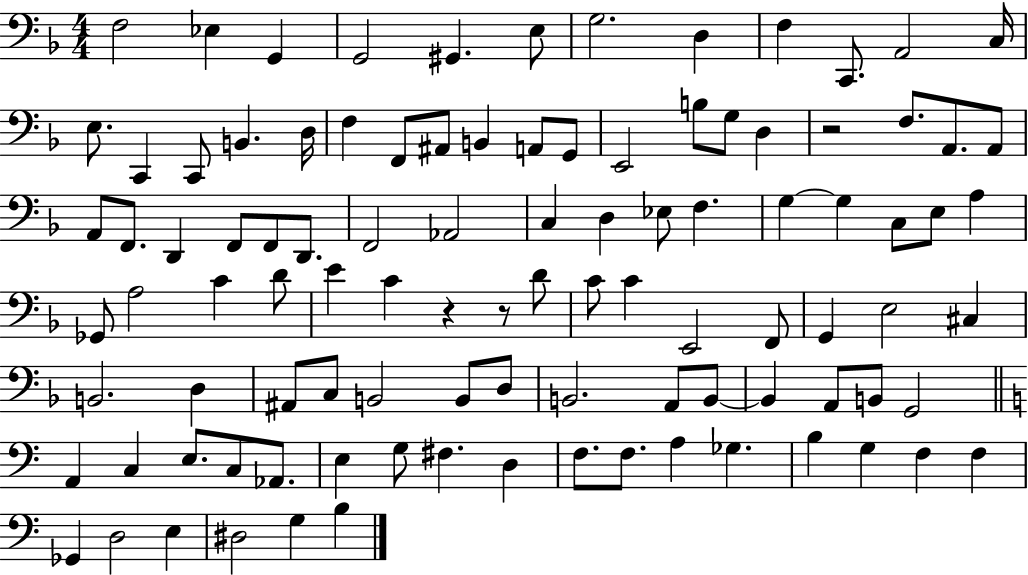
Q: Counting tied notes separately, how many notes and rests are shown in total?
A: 101